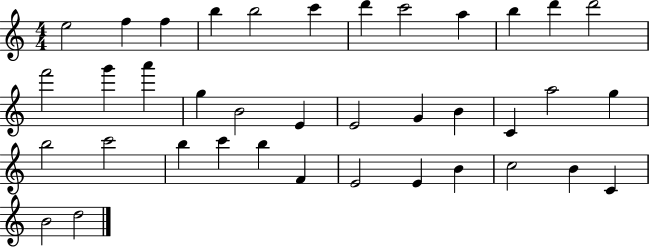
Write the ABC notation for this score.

X:1
T:
M:4/4
L:1/8
K:C
e4 f2 f2 | b2 b4 c'2 | d'2 c'4 a2 | b2 d'2 d'4 |
f'4 g'2 a'2 | g2 B4 E2 | E4 G2 B2 | C2 a4 g2 |
b4 c'4 | b2 c'2 b2 F2 | E4 E2 B2 | c4 B2 C2 |
B4 d4 |]